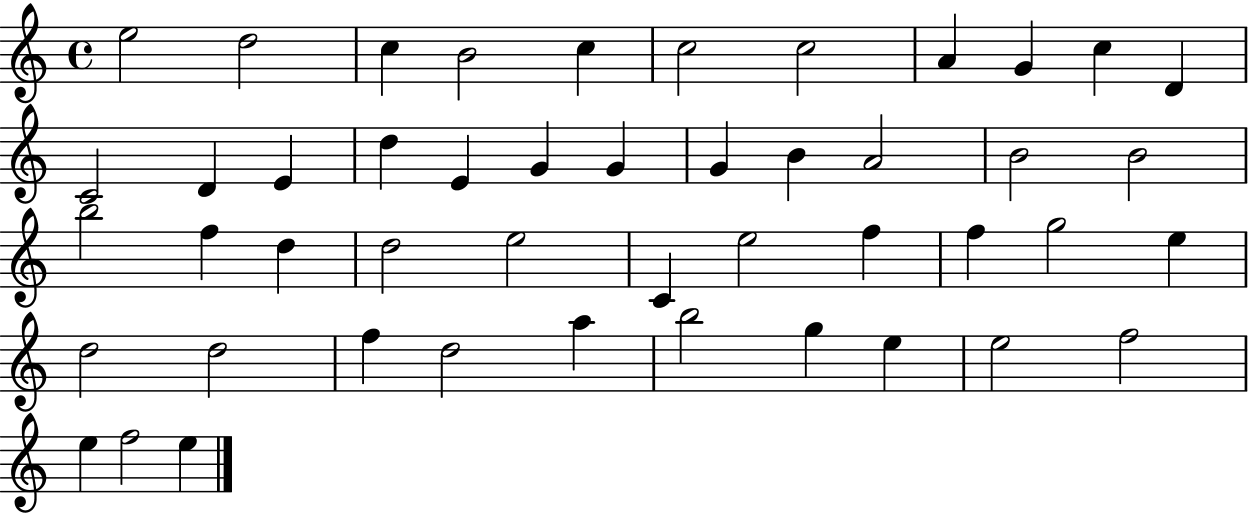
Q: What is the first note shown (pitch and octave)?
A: E5